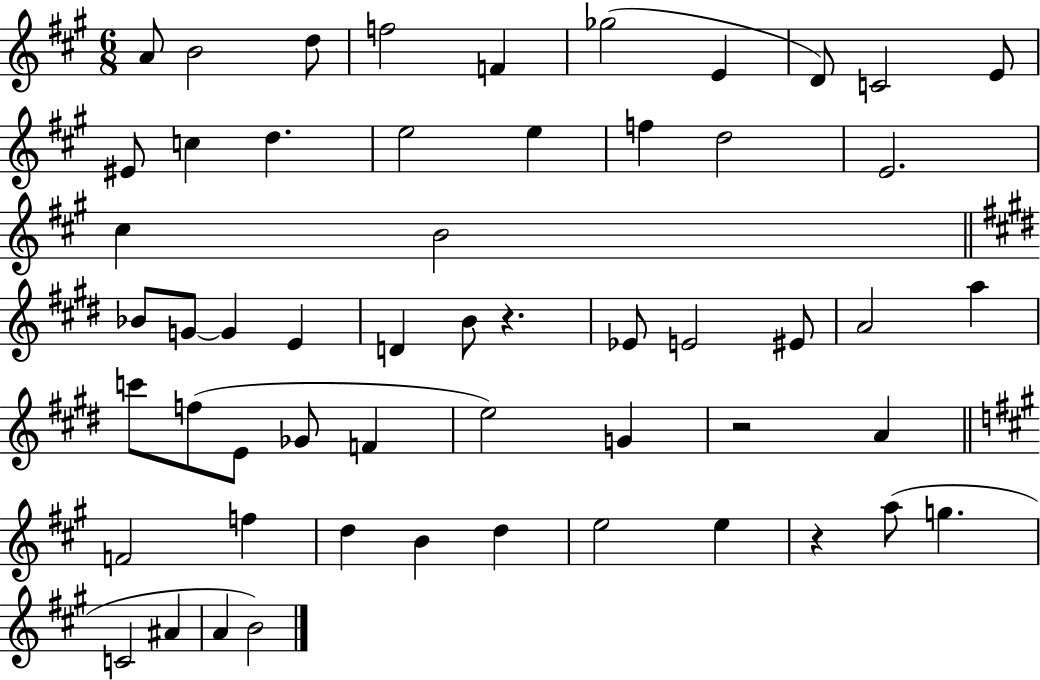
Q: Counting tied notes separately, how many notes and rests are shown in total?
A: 55